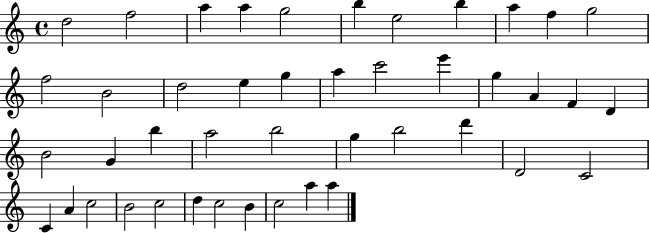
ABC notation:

X:1
T:
M:C
L:1/8
K:C
d4 f4 | a2 a2 g4 | b2 e4 b2 | a2 f2 g4 |
f4 B4 | d4 e2 g2 | a2 c'4 e'2 | g2 A2 F2 D2 |
B4 G2 b2 | a4 b4 | g2 b4 d'2 | D4 C4 |
C2 A2 c4 | B4 c4 | d2 c4 B2 | c4 a2 a2 |]